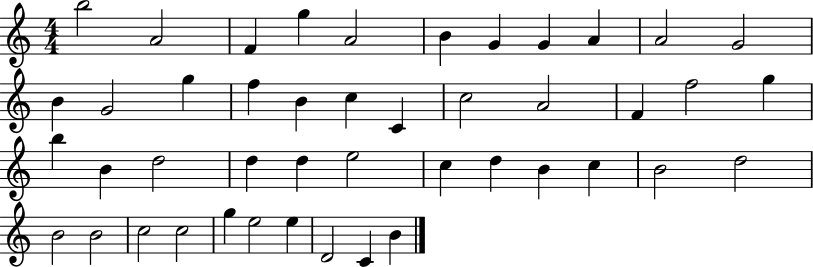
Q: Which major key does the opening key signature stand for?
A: C major